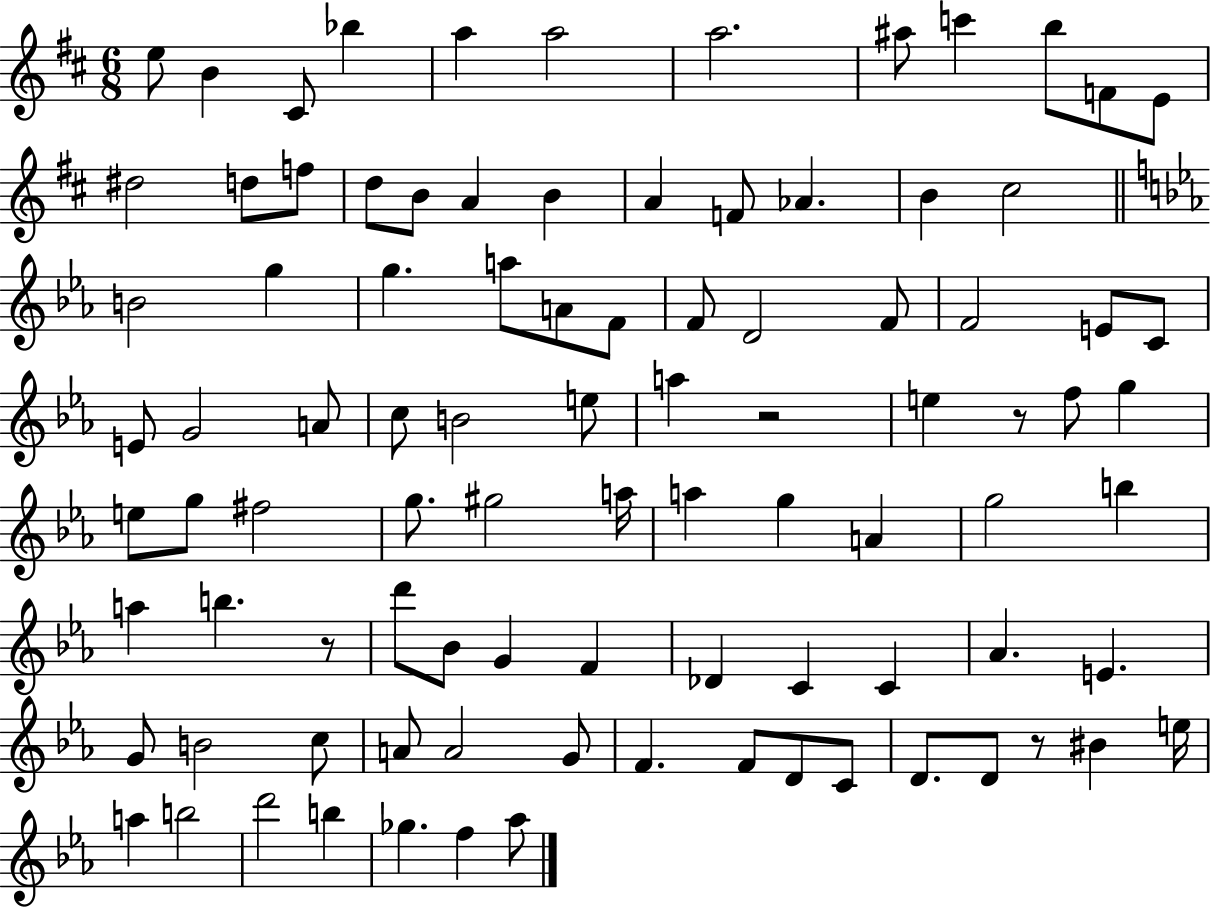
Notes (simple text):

E5/e B4/q C#4/e Bb5/q A5/q A5/h A5/h. A#5/e C6/q B5/e F4/e E4/e D#5/h D5/e F5/e D5/e B4/e A4/q B4/q A4/q F4/e Ab4/q. B4/q C#5/h B4/h G5/q G5/q. A5/e A4/e F4/e F4/e D4/h F4/e F4/h E4/e C4/e E4/e G4/h A4/e C5/e B4/h E5/e A5/q R/h E5/q R/e F5/e G5/q E5/e G5/e F#5/h G5/e. G#5/h A5/s A5/q G5/q A4/q G5/h B5/q A5/q B5/q. R/e D6/e Bb4/e G4/q F4/q Db4/q C4/q C4/q Ab4/q. E4/q. G4/e B4/h C5/e A4/e A4/h G4/e F4/q. F4/e D4/e C4/e D4/e. D4/e R/e B#4/q E5/s A5/q B5/h D6/h B5/q Gb5/q. F5/q Ab5/e